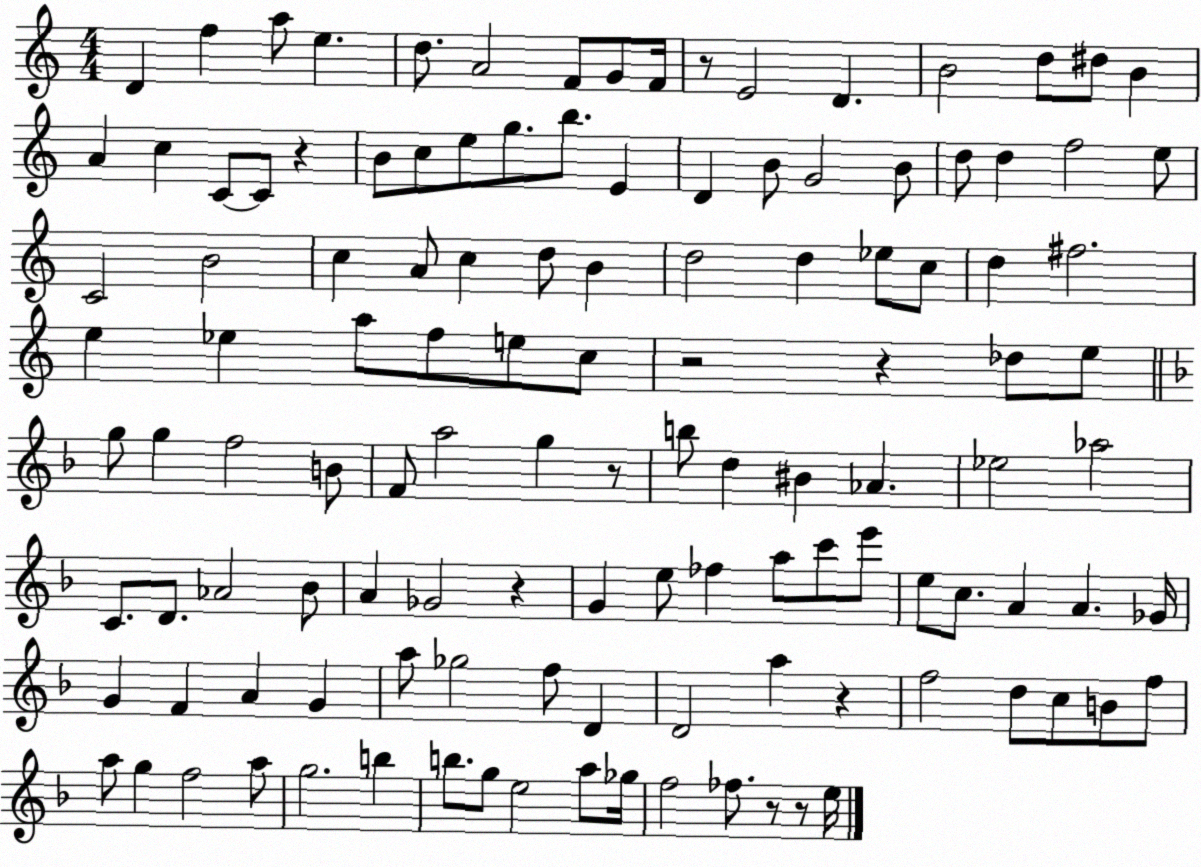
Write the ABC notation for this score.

X:1
T:
M:4/4
L:1/8
K:C
D2 f2 a e3 | d3/2 A4 F G F/2 | z E4 D3 | B4 d ^d B2 |
A2 c2 C- C z2 | B c e g3/2 b3/2 E2 | D2 B G4 B | d d2 f4 e |
C4 B4 | c2 A c2 d B2 | d4 d2 _e c | d2 ^f6 |
e2 _e2 a f =e c | z4 z2 _d e ||
K:F
g g2 f4 =B | F a4 g2 z | =b d2 ^B2 _A3 | _e4 _a4 |
C3/2 D3/2 _A4 B | A2 _G4 z2 | G2 e _f2 a c' e' | e c3/2 A2 A3 _G/2 |
G2 F2 A2 G2 | a _g4 f D2 | D4 a2 z2 | f4 d c =B f |
a g2 f4 a | g6 =b2 | =b3/2 g e4 a _g/2 | f4 _f3/2 z z e/2 |]